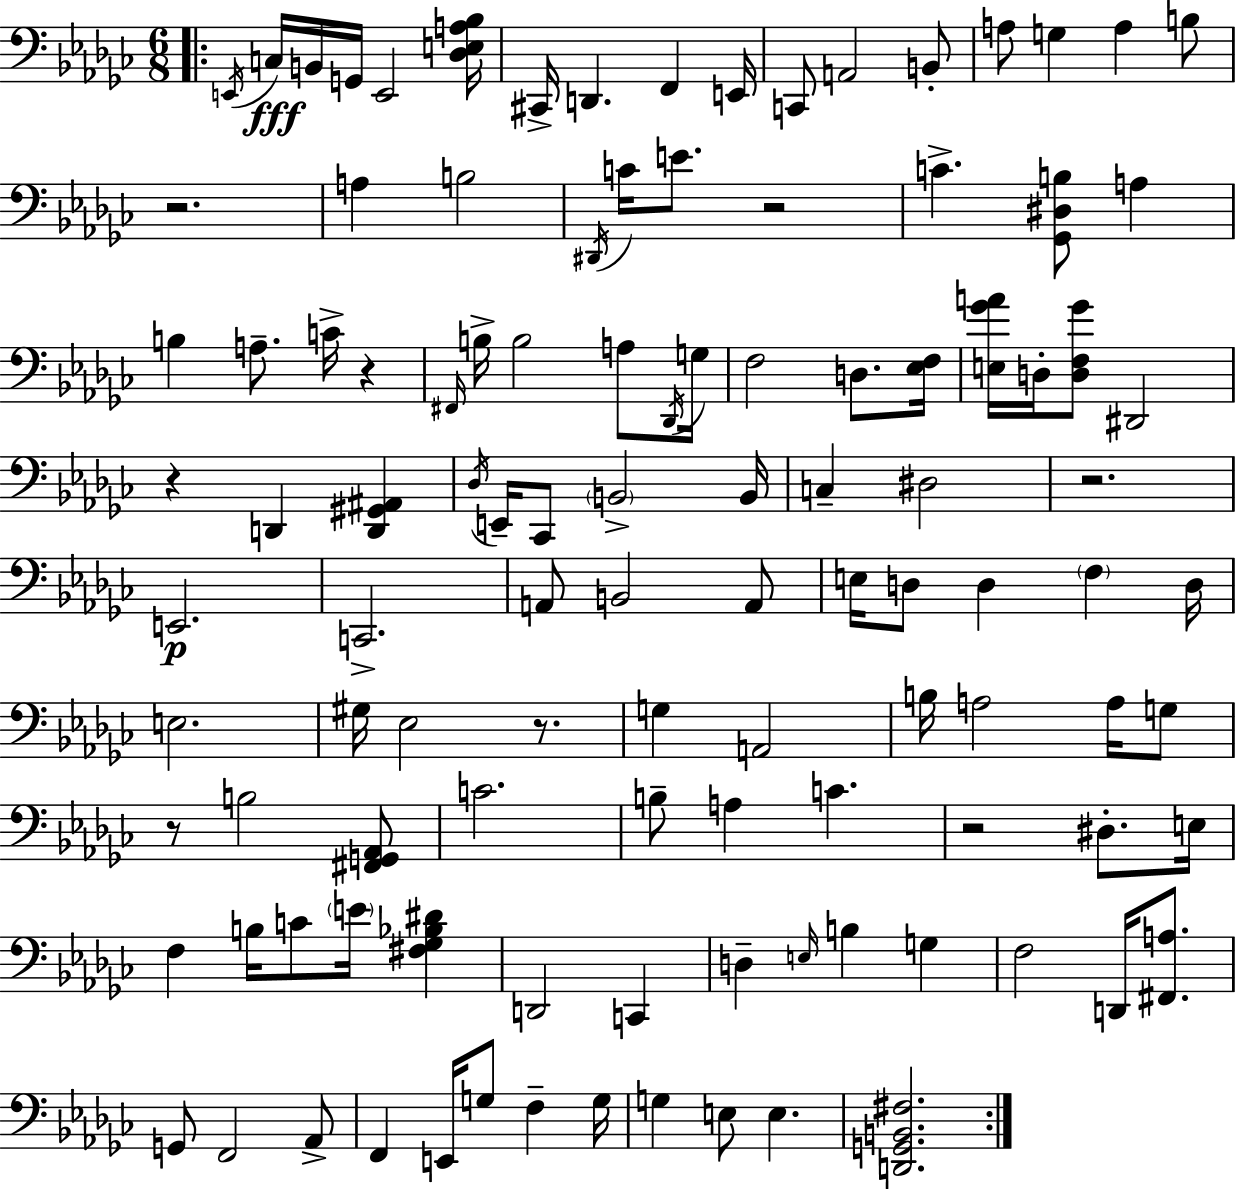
X:1
T:
M:6/8
L:1/8
K:Ebm clef=bass
|: {/=E,,/2} !fff!=C,/2 =B,,/2 =G,,/2 =E,,4 [D,=E,=A,_B,]/2 | !accent!^C,,/2 =D,,3 F,,2 =E,,/2 | =C,, =A,,4 .=B,, | =A, =G,2 =A,2 =B, |
z6 | =A,2 =B,4 | {/^D,,/2} =C/2 =E3/2 z4 | !accent!=C3 [G,,^D,=B,] =A,2 |
=B,2 !tenuto!=A,3/2 !accent!=C/2 z2 | {^F,,/2} !accent!=B,/2 =B,4 =A, {/D,,/2} =G,/2 | F,4 =D,3/2 [E,F,]/2 | [=E,G=A]/2 .=D,/2 [=D,F,G] ^D,,4 |
z2 =D,,2 [=D,,^G,,^A,,]2 | {/D,/2} !tenuto!=E,,/2 C,, !accent!=B,,4 =B,,/2 | !tenuto!=C,2 ^D,4 | z6 |
!p!=E,,6 | !accent!=C,,6 | =A,, =B,,4 =A,, | =E,/2 =D, =D,2 F,2 =D,/2 |
=E,6 | ^G,/2 E,4 z3/2 | =G,2 =A,,4 | =B,/2 =A,4 =A,/2 =G, |
z =B,4 [^F,,=G,,A,,] | =C6 | !tenuto!=B, =A,2 =C3 | z4 .^D,3/2 =E,/2 |
F,2 =B,/2 =C =E/2 [^F,G,_B,^D]2 | =D,,4 =C,,2 | !tenuto!=D,2 {=E,/2} =B,2 =G,2 | F,4 =D,,/2 [^F,,=A,]3/2 |
=G,, F,,4 !accent!A,, | F,,2 =E,,/2 =G, !tenuto!F,2 =G,/2 | =G,2 =E, =E,3 | [=D,,=G,,=B,,^F,]6 :|